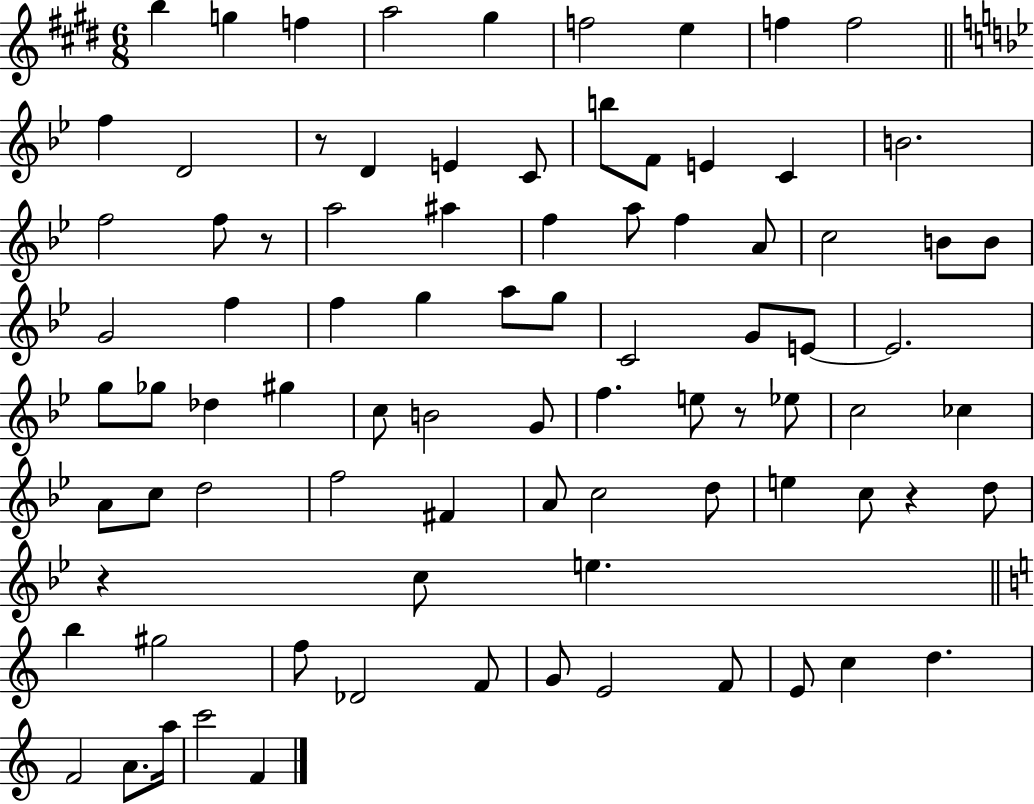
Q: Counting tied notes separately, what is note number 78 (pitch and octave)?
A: A4